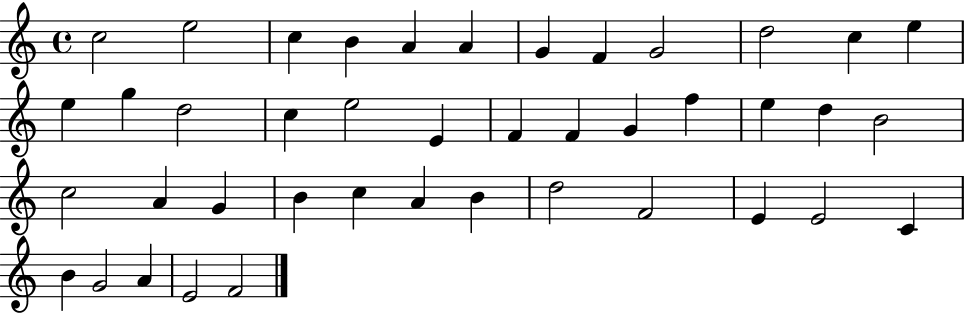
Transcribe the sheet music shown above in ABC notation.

X:1
T:
M:C
L:1/8
K:C
c4 e4 | c2 B2 A2 A2 | G2 F2 G4 | d4 c2 e2 |
e2 g2 d4 | c2 e4 E2 | F2 F2 G2 f2 | e2 d2 B4 |
c4 A2 G2 | B2 c2 A2 B2 | d4 F4 | E2 E4 C2 |
B2 G4 A2 | E4 F4 |]